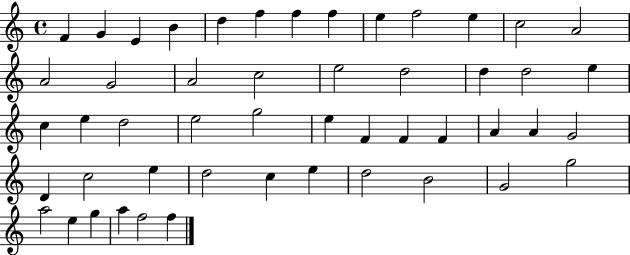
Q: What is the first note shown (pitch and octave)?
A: F4